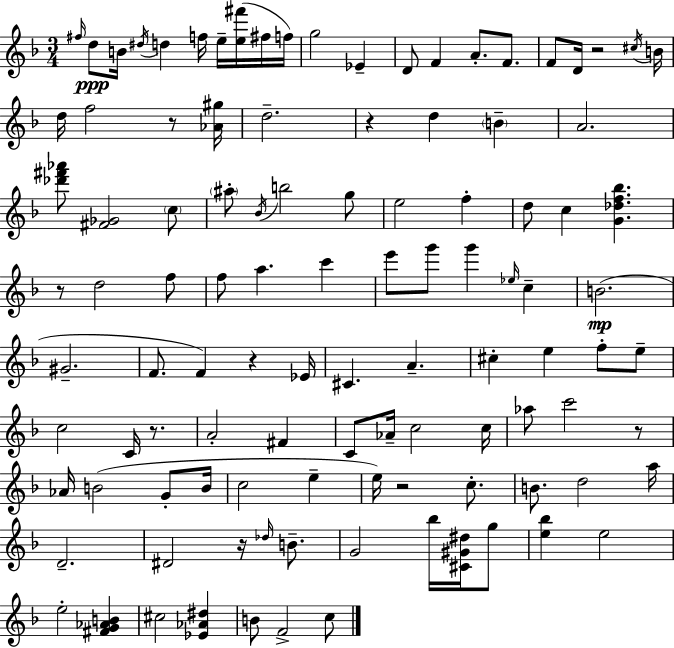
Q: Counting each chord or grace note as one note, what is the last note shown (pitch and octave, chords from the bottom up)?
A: C5